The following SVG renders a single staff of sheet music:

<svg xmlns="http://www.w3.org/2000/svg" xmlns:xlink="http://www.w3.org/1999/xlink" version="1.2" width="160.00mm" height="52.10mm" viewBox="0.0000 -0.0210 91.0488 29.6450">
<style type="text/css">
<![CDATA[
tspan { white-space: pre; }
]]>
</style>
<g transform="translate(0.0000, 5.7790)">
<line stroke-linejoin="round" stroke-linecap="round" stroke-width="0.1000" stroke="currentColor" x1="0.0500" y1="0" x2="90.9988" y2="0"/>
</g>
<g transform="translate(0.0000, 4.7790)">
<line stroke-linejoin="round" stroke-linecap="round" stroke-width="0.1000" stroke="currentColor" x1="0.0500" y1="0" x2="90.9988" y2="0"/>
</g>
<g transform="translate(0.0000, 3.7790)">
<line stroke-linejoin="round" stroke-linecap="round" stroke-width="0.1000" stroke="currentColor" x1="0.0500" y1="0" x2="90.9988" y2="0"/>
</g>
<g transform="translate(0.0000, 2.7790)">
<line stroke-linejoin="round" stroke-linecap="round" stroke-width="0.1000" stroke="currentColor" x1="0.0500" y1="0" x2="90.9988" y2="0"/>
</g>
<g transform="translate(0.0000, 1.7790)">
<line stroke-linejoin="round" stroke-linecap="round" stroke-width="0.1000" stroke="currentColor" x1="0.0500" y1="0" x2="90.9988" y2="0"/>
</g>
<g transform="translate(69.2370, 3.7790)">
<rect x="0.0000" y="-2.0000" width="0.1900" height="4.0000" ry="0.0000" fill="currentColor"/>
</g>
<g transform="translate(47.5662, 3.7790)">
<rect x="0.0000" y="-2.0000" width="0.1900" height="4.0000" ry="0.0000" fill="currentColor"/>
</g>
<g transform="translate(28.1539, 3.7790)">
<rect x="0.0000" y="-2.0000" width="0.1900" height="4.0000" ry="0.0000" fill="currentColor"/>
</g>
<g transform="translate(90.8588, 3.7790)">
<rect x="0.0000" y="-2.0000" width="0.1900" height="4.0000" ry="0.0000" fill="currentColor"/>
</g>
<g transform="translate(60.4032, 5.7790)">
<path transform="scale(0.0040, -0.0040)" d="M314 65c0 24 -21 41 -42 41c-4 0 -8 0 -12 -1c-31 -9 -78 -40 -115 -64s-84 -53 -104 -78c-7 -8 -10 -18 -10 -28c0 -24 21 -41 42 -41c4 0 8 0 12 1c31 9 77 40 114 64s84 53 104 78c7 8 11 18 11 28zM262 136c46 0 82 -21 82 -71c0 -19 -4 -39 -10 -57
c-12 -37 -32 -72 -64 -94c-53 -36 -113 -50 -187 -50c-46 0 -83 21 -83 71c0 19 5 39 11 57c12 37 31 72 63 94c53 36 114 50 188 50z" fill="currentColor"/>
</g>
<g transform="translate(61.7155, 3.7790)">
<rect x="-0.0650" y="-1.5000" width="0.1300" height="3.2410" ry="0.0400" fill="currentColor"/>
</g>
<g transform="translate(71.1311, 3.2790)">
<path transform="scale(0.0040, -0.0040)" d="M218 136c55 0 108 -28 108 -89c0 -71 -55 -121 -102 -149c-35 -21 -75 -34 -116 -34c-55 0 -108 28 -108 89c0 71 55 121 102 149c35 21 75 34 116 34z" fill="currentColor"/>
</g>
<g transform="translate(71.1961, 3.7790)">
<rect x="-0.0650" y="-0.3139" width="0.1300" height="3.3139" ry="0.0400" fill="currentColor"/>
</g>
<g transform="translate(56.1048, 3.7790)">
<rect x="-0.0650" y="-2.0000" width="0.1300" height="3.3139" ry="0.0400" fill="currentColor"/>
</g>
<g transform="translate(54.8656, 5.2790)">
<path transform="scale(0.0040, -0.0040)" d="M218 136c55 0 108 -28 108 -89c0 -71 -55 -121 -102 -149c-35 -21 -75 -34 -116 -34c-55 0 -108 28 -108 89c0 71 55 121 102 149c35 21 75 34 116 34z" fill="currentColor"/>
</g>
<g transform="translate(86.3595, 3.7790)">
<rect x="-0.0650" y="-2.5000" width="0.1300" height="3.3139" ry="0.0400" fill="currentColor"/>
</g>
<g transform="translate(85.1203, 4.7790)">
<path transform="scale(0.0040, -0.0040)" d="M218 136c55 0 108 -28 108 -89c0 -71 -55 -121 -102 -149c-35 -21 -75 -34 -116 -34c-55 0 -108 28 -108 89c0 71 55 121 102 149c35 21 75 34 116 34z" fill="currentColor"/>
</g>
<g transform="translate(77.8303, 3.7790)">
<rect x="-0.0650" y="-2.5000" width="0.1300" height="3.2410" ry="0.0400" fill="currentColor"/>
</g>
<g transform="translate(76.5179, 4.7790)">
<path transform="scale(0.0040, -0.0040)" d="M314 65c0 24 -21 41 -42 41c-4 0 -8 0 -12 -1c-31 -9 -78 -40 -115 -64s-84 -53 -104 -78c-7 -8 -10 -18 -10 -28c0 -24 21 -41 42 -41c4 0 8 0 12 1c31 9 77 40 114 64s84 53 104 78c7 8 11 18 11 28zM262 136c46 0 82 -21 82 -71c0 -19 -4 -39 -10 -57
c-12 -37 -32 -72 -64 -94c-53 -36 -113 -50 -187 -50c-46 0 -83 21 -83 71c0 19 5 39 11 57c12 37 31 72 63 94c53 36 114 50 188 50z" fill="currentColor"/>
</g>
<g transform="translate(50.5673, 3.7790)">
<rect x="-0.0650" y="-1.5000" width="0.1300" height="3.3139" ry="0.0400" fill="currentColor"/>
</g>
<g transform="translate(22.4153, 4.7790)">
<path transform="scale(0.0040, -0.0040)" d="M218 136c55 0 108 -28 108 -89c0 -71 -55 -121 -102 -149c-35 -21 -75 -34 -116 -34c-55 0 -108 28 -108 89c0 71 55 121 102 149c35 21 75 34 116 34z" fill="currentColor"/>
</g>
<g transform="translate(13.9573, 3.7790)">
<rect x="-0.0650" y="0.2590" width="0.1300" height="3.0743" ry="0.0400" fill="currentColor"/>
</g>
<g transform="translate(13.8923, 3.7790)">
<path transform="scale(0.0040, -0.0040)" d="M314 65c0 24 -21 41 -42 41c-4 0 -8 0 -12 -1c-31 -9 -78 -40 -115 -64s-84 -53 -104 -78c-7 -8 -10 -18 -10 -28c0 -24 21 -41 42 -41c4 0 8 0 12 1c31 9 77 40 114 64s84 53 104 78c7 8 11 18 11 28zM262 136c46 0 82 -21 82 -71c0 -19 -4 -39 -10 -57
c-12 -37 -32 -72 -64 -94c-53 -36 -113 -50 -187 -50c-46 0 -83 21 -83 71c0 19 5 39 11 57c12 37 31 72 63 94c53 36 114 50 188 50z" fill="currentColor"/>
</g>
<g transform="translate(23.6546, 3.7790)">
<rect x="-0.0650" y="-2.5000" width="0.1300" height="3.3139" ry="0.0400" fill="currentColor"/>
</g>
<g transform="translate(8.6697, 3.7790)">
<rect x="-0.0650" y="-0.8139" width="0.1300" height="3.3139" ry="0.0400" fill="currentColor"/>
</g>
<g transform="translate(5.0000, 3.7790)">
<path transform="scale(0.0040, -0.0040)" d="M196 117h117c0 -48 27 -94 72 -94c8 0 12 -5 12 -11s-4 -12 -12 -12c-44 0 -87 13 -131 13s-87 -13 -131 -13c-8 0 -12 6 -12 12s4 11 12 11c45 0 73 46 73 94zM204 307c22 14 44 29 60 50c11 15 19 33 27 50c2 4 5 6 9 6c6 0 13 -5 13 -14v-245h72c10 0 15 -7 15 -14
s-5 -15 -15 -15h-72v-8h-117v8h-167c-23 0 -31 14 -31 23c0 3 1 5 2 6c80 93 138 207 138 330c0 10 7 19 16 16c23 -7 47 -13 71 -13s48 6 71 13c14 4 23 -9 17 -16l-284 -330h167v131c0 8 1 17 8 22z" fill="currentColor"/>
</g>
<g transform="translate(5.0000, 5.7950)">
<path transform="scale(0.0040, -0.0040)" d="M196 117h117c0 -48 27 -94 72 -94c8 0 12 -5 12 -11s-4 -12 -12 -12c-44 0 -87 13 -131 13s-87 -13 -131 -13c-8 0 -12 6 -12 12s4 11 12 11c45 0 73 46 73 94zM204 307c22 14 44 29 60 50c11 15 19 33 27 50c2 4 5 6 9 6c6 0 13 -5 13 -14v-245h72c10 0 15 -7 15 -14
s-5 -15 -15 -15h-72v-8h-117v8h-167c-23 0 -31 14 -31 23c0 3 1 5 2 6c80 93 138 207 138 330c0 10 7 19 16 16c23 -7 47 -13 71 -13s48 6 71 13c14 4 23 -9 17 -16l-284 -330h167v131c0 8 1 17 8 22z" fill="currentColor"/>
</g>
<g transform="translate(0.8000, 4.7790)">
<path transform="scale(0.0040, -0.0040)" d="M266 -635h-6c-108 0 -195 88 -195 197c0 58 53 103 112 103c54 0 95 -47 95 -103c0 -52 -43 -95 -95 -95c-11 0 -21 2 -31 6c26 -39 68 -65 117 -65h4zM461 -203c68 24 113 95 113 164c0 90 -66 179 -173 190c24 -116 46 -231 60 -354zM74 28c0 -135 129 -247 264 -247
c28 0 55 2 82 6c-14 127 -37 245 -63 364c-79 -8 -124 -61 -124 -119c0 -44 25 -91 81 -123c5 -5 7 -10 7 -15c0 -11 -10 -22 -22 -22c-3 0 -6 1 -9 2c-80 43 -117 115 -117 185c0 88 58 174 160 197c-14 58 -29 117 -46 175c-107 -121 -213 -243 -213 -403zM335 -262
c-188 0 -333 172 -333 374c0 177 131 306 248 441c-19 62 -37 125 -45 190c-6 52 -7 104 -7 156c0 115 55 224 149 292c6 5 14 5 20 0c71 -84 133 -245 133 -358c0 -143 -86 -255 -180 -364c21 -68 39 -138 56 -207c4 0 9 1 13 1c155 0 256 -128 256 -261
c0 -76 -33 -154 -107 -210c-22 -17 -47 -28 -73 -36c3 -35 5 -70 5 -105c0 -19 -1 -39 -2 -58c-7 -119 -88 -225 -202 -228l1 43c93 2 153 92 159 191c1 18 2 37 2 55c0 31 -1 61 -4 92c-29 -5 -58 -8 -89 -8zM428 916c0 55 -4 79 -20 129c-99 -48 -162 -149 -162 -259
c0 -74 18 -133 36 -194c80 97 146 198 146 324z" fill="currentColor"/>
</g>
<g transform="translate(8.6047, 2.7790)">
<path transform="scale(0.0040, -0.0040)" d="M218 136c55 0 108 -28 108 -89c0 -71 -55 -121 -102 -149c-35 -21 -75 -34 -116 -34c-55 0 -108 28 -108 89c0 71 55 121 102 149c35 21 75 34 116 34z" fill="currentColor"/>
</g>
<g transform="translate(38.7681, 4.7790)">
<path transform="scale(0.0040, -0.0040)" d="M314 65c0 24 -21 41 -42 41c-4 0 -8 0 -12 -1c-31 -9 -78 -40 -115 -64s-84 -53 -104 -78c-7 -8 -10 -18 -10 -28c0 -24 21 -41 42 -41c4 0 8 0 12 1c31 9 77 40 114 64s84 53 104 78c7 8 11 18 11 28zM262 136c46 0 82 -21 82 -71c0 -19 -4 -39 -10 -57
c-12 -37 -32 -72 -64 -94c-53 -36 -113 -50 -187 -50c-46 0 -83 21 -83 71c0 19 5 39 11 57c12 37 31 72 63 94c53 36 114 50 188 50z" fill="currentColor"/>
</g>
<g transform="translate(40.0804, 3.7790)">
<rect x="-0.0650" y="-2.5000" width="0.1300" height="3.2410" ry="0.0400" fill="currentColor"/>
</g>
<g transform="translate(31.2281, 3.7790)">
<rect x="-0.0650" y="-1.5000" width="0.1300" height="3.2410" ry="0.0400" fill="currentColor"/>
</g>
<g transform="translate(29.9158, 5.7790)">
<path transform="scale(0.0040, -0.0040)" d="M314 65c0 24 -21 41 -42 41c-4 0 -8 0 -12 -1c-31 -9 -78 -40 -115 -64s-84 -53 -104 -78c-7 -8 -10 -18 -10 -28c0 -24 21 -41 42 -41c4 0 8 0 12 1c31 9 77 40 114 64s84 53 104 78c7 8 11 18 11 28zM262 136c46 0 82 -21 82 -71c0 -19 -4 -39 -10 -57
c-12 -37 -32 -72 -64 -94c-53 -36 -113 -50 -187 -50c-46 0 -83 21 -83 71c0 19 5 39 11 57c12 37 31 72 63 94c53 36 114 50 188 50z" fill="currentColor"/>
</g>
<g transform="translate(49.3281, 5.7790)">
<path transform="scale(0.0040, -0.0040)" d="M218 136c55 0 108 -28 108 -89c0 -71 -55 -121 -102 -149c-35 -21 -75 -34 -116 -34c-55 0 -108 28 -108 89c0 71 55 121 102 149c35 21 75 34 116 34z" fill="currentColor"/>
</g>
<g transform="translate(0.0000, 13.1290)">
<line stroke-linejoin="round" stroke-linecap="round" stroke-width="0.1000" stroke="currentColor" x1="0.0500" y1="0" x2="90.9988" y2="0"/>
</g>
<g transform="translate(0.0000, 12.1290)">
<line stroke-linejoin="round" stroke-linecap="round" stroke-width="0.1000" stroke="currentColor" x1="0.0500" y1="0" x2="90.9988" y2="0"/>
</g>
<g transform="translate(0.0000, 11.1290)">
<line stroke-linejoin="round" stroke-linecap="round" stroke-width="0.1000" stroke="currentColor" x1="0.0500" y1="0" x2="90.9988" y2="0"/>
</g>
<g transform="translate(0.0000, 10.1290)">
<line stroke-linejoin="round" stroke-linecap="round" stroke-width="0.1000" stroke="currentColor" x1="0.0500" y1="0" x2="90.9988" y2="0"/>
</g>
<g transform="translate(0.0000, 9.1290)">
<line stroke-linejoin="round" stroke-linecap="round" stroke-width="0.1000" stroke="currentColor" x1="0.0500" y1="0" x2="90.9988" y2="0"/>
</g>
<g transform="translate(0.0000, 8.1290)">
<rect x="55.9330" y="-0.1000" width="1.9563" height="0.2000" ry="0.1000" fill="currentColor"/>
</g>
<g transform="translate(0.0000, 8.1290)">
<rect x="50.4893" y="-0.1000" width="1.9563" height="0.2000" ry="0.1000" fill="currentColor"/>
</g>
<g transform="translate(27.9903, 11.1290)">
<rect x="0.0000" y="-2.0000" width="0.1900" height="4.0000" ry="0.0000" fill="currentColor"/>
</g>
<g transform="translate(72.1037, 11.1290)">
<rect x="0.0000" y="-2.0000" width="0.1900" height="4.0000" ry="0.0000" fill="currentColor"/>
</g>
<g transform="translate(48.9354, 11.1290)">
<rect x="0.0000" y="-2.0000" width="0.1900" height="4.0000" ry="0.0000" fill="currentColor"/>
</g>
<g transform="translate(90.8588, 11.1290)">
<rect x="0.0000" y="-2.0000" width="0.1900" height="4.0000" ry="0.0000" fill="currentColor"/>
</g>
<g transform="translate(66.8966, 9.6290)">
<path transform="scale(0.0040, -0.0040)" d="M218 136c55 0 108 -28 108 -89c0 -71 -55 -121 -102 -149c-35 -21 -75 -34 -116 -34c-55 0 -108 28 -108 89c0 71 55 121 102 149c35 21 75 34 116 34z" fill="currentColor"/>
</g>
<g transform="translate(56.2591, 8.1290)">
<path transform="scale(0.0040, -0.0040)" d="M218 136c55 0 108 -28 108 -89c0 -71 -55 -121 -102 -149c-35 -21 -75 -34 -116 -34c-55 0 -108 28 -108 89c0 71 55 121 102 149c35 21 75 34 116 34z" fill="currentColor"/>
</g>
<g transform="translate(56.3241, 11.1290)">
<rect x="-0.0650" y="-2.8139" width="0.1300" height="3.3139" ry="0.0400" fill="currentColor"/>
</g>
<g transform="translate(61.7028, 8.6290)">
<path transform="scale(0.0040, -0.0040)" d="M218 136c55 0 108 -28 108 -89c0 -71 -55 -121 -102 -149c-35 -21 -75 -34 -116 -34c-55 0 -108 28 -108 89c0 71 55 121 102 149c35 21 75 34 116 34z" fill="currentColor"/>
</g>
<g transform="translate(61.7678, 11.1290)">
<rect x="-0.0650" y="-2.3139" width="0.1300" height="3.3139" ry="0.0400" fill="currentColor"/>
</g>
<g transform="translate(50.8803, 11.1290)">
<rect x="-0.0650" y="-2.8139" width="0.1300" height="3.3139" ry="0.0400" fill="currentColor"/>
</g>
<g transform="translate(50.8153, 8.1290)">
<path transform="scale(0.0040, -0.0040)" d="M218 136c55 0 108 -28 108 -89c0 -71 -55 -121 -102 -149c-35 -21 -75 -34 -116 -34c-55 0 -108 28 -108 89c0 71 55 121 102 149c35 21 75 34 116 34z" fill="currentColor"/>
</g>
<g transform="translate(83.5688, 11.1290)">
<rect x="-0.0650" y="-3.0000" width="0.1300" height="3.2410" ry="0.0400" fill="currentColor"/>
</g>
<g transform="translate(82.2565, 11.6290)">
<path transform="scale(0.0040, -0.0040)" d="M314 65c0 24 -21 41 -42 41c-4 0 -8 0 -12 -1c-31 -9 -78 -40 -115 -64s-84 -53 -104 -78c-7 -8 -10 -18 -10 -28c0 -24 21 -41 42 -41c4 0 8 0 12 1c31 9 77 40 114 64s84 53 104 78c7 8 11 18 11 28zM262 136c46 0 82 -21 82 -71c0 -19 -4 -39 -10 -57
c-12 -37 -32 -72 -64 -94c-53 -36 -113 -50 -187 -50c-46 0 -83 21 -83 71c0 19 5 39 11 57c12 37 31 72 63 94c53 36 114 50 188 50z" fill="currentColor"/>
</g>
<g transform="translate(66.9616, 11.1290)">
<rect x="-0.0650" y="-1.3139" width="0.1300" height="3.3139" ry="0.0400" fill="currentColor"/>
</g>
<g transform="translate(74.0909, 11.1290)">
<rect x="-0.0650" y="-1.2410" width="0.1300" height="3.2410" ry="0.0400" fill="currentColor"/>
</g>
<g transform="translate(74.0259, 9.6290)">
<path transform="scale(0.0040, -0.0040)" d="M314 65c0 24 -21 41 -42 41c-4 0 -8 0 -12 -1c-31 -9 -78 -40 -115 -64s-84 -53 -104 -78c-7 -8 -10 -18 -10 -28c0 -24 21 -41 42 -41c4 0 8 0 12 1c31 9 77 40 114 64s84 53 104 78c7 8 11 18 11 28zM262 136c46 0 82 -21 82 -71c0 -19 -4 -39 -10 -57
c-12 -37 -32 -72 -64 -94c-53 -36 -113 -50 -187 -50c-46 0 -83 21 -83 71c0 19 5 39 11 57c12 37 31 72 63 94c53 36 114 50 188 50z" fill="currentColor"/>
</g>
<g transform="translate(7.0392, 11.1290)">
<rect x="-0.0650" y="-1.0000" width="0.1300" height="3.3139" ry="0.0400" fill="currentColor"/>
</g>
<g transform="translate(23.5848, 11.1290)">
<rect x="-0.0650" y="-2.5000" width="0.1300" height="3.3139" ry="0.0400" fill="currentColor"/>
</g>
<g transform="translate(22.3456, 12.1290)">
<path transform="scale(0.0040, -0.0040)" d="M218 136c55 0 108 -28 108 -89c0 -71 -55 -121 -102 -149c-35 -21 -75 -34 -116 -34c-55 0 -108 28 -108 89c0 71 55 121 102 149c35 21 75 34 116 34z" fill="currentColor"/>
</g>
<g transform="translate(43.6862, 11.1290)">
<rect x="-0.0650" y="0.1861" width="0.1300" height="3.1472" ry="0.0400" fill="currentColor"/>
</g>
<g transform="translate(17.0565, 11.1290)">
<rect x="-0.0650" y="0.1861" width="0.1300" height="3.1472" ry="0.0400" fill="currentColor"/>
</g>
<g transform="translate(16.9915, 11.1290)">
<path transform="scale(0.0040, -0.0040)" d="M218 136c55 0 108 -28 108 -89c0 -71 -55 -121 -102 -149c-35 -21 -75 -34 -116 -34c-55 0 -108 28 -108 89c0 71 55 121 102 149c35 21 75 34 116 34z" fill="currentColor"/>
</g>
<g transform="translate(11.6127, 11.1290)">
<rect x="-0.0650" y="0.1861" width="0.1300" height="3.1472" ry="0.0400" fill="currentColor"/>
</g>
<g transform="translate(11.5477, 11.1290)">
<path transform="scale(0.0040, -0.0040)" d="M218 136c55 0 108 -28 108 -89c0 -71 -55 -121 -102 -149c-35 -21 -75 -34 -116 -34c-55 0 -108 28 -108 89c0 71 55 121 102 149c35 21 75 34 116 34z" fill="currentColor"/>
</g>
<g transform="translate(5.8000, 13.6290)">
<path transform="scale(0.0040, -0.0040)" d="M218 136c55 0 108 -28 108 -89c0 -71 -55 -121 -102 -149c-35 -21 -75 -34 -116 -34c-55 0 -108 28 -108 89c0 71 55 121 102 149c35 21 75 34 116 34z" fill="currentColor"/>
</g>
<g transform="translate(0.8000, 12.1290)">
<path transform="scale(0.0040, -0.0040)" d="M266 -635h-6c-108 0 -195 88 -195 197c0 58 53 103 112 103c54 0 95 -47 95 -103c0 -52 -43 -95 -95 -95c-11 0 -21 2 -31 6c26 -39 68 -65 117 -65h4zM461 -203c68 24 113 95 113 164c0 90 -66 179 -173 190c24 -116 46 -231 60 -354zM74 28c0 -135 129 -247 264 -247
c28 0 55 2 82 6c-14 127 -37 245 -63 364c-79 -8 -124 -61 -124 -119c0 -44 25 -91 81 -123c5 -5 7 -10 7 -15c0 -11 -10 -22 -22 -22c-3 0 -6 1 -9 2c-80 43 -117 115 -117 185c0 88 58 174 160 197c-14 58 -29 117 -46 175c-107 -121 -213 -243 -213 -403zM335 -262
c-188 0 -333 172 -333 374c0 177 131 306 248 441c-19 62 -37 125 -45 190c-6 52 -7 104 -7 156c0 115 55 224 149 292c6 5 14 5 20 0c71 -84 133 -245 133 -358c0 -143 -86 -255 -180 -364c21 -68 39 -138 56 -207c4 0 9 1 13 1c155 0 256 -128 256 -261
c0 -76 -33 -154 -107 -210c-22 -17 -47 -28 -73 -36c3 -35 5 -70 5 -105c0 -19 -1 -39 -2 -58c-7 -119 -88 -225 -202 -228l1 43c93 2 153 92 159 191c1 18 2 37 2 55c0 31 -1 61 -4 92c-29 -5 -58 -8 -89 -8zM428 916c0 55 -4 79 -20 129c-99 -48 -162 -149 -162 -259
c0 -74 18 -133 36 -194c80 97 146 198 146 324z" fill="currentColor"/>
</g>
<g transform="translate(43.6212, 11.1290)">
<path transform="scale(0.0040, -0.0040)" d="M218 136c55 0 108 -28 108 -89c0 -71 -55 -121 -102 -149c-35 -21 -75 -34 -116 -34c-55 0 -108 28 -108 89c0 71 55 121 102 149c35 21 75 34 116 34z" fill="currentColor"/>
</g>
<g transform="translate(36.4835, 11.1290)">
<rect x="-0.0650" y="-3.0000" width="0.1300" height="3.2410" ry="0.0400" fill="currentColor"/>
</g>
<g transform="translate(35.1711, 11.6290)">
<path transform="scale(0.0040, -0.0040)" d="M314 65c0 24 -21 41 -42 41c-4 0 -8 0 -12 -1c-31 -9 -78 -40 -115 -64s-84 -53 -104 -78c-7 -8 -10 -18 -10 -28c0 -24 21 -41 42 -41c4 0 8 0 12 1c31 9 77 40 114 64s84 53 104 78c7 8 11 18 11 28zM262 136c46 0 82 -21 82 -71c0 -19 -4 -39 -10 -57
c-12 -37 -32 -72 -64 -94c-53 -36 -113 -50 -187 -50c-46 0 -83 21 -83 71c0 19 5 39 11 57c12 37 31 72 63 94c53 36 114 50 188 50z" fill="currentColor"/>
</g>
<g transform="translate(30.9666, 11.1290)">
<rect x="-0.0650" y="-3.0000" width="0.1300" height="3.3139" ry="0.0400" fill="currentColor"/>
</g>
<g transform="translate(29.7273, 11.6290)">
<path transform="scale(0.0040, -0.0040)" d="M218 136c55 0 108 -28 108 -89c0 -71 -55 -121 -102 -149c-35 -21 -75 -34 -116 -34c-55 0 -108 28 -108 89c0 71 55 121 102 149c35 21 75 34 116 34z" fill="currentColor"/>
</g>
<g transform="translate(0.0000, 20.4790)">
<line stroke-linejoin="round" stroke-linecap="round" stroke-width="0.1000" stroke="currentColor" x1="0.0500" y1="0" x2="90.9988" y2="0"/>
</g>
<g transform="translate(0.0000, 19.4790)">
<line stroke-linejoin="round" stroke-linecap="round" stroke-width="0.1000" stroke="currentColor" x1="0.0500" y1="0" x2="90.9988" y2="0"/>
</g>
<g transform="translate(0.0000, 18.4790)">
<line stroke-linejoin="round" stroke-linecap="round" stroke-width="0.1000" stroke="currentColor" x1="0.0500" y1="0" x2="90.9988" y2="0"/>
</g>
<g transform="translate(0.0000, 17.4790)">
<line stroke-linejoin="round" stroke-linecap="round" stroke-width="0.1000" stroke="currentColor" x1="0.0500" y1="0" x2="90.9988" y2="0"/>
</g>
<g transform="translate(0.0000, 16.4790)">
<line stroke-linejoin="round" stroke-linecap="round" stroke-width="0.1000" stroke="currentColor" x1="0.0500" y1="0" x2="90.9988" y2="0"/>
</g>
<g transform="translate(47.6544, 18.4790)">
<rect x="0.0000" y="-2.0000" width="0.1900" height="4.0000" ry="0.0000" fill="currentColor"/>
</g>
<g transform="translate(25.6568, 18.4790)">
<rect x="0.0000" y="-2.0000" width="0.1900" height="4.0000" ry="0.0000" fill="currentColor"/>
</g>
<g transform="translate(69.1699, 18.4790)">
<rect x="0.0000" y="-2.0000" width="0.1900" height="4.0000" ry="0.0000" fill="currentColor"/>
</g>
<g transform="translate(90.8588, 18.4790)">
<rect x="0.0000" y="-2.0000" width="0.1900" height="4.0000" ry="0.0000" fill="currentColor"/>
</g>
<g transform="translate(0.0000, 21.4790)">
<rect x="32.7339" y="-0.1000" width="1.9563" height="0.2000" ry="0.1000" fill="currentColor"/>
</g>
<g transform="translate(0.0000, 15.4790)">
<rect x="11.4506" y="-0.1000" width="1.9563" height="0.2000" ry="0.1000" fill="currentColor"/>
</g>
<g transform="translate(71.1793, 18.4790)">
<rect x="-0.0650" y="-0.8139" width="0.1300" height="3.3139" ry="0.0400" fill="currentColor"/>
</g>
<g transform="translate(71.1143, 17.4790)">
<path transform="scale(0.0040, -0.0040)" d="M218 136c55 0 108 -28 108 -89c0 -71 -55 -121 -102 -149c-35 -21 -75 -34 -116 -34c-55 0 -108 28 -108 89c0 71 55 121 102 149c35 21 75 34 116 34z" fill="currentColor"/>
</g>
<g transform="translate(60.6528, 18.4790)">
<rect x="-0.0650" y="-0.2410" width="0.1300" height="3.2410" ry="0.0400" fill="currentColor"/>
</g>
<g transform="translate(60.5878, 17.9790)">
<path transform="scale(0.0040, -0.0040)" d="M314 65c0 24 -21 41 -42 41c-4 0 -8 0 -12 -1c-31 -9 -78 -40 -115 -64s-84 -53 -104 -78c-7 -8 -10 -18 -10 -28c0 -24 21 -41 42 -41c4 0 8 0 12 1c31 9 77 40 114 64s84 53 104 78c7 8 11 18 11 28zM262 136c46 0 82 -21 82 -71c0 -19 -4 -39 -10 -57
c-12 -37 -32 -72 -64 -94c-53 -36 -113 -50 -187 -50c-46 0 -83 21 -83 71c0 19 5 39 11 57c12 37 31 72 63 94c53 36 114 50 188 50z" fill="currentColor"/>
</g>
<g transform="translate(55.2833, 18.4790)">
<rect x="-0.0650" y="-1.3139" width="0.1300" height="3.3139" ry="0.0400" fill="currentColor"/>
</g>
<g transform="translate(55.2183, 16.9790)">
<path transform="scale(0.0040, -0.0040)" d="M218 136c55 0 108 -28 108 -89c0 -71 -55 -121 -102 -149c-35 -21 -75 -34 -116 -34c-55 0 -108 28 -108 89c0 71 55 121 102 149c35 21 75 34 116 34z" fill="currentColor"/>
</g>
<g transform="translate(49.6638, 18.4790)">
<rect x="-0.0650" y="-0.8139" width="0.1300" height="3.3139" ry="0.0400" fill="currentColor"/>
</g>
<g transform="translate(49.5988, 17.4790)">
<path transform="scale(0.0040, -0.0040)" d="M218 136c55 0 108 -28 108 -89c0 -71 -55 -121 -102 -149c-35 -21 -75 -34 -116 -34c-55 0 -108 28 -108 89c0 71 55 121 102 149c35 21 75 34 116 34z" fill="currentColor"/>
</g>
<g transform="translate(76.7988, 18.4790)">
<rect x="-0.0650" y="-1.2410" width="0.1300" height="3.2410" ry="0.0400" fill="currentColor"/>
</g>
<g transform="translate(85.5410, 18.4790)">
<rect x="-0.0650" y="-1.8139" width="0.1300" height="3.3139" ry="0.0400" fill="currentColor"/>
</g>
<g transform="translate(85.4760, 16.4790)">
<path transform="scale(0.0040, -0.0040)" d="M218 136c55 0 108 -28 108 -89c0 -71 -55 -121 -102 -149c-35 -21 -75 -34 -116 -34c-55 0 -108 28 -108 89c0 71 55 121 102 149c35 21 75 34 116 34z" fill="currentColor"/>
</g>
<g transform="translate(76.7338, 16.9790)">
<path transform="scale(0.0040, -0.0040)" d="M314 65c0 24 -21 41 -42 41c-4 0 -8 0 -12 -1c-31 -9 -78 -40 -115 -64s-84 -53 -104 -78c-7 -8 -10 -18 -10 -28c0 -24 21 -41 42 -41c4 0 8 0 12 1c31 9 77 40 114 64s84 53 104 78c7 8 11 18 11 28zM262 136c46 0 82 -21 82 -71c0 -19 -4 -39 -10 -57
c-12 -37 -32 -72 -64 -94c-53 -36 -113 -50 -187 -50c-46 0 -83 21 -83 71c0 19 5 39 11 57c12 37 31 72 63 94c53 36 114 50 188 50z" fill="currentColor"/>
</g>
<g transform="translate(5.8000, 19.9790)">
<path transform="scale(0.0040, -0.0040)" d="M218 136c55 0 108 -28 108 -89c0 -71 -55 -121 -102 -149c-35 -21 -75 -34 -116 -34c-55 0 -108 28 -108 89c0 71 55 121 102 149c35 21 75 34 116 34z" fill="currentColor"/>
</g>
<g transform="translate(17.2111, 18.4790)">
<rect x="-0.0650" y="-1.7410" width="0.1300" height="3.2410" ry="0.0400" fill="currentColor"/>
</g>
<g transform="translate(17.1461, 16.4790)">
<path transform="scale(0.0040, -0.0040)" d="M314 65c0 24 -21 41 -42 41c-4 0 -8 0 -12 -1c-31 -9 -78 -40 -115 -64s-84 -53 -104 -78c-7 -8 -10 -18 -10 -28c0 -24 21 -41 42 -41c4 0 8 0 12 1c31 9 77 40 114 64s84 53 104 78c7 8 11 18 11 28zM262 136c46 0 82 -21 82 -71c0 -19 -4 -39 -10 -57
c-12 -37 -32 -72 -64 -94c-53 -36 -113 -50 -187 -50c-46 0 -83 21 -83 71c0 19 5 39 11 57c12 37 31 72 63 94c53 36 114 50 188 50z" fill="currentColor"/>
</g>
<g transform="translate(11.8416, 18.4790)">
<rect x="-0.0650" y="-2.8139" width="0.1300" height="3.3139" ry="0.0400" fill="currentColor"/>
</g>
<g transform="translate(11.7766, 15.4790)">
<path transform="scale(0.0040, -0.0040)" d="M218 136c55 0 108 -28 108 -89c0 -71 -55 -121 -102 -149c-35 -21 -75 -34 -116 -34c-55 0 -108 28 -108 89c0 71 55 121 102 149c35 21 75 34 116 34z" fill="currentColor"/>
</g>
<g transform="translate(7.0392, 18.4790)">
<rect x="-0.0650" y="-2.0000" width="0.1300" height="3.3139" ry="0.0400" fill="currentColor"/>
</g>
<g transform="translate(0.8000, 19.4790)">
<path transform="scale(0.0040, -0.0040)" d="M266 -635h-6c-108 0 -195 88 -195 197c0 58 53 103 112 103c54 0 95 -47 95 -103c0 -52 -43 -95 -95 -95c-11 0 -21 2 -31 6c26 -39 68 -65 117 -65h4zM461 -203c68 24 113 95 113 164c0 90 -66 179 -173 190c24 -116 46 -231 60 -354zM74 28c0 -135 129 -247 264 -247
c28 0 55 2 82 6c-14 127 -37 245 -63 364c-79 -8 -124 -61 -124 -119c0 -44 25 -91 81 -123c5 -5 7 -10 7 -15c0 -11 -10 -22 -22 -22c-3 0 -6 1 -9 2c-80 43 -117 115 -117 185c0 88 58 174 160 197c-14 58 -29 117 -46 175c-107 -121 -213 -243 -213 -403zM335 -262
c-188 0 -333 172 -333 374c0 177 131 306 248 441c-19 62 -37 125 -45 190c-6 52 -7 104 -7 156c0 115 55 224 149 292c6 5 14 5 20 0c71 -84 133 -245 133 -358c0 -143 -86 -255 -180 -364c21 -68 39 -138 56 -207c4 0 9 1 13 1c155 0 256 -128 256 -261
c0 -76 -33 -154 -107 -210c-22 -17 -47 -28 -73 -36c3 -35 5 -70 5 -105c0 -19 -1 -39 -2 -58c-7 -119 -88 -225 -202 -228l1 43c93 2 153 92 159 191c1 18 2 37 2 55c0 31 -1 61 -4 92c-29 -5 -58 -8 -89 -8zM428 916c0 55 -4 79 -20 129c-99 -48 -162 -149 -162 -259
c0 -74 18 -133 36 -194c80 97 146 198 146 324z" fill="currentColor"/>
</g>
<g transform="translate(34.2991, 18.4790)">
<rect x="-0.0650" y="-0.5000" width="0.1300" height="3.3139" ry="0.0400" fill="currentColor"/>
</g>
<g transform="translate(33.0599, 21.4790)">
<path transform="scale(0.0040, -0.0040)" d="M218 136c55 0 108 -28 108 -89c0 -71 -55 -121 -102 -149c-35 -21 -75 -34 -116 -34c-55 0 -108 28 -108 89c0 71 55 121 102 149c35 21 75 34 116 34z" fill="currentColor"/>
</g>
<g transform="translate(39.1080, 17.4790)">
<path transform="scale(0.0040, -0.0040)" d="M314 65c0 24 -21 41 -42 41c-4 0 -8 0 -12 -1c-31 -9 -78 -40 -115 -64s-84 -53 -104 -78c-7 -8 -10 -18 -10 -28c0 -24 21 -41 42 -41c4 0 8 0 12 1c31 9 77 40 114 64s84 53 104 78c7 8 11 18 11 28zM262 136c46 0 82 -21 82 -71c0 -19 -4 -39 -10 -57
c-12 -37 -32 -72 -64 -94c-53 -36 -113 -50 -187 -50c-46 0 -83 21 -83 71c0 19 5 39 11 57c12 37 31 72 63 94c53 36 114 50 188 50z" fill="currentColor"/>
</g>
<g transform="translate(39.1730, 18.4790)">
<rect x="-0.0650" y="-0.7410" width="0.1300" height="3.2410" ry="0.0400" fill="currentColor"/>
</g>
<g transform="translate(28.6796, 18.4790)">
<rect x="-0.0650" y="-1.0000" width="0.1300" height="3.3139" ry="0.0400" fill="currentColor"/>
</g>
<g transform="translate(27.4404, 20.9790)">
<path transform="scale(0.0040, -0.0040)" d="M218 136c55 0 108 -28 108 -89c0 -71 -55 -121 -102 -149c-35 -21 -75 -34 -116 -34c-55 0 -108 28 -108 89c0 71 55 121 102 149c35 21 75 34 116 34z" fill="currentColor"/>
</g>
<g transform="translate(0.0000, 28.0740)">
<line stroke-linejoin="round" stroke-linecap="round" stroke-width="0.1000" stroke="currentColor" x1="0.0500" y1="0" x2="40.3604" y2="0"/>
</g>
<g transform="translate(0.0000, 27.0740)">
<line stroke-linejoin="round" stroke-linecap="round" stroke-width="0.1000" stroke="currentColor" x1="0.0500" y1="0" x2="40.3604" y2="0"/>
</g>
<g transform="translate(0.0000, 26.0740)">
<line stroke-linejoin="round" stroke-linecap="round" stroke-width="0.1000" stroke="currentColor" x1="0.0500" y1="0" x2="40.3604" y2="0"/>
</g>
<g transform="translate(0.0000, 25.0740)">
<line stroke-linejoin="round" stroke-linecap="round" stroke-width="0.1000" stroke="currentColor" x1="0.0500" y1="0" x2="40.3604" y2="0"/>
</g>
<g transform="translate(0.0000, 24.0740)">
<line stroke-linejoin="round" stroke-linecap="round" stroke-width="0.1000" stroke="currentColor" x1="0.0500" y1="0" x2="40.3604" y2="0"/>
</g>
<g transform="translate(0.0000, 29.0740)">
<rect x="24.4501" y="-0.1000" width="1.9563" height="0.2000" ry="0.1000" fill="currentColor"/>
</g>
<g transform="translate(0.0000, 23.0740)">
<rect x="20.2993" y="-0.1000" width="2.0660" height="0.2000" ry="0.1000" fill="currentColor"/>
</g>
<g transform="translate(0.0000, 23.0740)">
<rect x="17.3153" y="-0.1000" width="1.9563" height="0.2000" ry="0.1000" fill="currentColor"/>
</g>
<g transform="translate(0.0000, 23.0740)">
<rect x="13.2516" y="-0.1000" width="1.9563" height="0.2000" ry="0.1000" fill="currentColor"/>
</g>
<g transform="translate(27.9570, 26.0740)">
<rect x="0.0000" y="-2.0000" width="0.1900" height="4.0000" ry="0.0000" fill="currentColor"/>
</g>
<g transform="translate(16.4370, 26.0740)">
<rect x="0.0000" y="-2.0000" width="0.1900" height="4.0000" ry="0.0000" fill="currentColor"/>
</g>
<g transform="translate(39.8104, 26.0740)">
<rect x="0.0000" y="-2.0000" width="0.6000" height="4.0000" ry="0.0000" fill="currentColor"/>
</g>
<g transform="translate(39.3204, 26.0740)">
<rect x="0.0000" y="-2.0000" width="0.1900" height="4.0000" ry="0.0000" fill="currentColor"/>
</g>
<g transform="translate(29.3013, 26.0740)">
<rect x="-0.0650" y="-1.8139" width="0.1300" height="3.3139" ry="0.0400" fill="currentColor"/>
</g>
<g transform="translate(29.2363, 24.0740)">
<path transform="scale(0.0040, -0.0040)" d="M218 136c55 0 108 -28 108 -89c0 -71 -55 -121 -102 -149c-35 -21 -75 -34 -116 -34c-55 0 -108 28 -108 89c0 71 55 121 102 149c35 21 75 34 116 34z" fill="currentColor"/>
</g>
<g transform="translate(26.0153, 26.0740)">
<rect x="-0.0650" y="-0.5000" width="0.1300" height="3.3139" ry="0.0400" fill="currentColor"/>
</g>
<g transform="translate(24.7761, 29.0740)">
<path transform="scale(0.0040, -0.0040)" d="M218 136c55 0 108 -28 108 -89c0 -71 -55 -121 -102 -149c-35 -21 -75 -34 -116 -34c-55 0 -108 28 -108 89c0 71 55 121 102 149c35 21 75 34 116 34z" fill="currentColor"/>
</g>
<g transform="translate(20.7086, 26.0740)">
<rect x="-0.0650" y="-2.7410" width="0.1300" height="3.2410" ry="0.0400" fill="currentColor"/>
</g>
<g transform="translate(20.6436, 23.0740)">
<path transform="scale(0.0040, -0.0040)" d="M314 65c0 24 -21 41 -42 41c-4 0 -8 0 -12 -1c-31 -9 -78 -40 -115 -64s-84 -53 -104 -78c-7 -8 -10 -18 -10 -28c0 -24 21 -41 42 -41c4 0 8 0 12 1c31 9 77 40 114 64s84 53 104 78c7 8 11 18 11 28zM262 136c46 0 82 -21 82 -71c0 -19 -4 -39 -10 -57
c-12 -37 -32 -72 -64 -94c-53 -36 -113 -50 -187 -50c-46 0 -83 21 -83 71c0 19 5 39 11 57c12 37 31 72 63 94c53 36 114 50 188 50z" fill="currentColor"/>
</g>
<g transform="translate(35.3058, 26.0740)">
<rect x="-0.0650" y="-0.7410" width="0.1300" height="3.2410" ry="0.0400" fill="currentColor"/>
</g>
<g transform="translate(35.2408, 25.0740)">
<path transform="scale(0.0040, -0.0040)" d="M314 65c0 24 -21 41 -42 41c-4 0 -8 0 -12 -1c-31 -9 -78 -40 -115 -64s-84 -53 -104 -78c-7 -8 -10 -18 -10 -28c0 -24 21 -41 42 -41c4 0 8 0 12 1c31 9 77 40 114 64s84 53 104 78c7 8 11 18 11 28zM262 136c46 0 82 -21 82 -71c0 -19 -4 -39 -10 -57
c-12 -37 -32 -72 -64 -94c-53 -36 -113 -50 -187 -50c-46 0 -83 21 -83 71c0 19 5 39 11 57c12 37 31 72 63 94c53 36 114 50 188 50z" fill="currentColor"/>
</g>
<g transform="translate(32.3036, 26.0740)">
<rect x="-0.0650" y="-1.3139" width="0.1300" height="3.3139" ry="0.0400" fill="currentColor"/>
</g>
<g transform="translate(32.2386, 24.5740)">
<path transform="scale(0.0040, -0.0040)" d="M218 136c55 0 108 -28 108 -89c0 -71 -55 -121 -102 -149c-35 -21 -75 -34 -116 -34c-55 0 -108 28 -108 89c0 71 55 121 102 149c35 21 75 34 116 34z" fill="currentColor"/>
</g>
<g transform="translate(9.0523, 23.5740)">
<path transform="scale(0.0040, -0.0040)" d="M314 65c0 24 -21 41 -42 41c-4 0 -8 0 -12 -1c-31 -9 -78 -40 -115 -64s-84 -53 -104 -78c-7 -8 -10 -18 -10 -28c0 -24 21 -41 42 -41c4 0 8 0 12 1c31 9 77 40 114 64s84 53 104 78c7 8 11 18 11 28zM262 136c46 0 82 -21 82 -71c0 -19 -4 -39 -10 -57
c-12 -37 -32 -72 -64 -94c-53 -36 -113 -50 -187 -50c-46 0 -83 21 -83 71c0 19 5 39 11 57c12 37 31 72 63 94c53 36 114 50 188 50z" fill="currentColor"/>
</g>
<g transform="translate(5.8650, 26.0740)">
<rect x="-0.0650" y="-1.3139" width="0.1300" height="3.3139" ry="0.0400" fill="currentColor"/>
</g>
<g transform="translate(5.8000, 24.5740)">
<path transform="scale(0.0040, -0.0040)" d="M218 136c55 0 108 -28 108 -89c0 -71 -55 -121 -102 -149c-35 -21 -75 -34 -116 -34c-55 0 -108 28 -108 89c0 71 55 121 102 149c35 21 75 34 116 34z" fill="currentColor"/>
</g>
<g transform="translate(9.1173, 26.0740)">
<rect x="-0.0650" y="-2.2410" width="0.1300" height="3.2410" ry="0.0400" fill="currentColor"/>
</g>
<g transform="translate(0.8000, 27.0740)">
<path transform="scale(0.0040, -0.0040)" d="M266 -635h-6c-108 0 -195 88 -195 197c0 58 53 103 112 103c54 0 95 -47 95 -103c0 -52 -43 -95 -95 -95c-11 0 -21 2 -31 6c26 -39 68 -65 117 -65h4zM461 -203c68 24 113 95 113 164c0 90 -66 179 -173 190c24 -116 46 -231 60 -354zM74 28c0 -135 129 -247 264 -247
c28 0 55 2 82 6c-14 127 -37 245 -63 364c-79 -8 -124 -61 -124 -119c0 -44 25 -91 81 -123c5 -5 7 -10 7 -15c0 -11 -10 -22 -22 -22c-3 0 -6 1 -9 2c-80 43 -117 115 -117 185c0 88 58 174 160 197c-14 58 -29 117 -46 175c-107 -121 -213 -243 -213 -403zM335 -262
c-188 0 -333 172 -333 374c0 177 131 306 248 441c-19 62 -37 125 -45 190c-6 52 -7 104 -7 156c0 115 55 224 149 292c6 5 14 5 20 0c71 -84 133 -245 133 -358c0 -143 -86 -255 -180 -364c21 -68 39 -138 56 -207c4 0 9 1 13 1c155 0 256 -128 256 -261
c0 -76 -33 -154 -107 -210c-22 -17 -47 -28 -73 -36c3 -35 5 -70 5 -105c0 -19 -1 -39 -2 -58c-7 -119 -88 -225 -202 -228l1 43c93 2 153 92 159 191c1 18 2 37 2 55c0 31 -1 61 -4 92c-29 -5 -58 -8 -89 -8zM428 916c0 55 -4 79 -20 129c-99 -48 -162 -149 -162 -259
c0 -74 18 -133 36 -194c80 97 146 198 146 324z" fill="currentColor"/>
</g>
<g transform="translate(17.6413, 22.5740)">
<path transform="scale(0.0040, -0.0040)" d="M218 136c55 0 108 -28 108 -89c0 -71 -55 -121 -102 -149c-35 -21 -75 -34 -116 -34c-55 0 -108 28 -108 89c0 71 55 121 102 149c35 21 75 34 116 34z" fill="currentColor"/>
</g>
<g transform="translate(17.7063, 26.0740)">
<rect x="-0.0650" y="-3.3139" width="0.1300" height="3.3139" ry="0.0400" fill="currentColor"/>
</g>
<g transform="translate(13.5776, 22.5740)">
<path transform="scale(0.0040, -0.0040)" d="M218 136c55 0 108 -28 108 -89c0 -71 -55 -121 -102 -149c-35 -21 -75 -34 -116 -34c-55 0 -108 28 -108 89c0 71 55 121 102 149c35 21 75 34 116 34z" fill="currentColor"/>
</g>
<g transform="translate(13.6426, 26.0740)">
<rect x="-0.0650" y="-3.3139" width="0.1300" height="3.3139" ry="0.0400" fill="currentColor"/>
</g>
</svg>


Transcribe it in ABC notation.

X:1
T:
M:4/4
L:1/8
K:C
d2 B4 G2 | E4 G4 | E2 F2 E4 | c2 G4 G2 |
D2 B2 B2 G2 | A2 A4 B2 | a2 a2 g2 e2 | e4 A4 |
F2 a2 f4 | D2 C2 d4 | d2 e2 c4 | d2 e4 f2 |
e2 g4 b2 | b2 a4 C2 | f2 e2 d4 |]